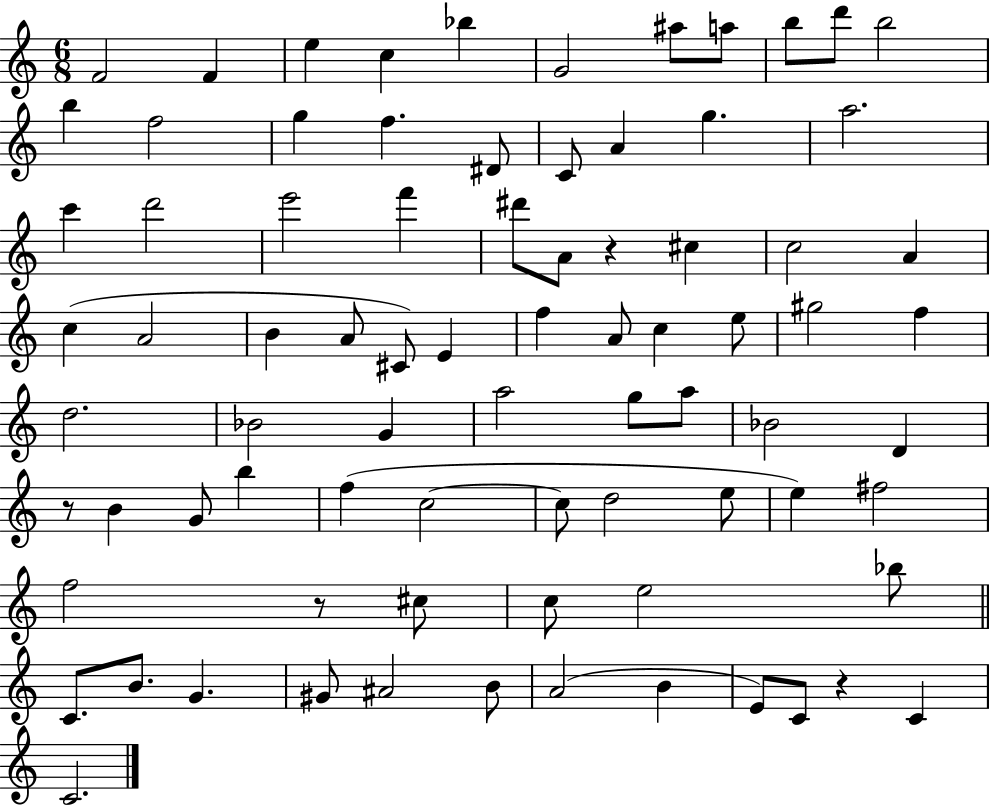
X:1
T:
M:6/8
L:1/8
K:C
F4 F2 | e2 c2 _b2 | G4 ^a =a | b d' b4 |
b2 f4 | g2 f3 ^D | C A2 g3 | a6 |
c'2 d'4 | e'4 f'2 | ^d' A z2 ^c2 | c4 A2 |
(c2 A4 | B2 A ^C) E2 | f2 A c2 e | ^g4 f2 |
d6 | _B4 G2 | a4 g a | _B4 D2 |
z B2 G b2 | (f2 c4- | c d4 e | e2) ^f4 |
f4 z ^c | c e4 _b ||
K:C
C3/2 B3/2 G3 | ^G ^A4 B | (A4 B2 | E) C z2 C2 |
C6 |]